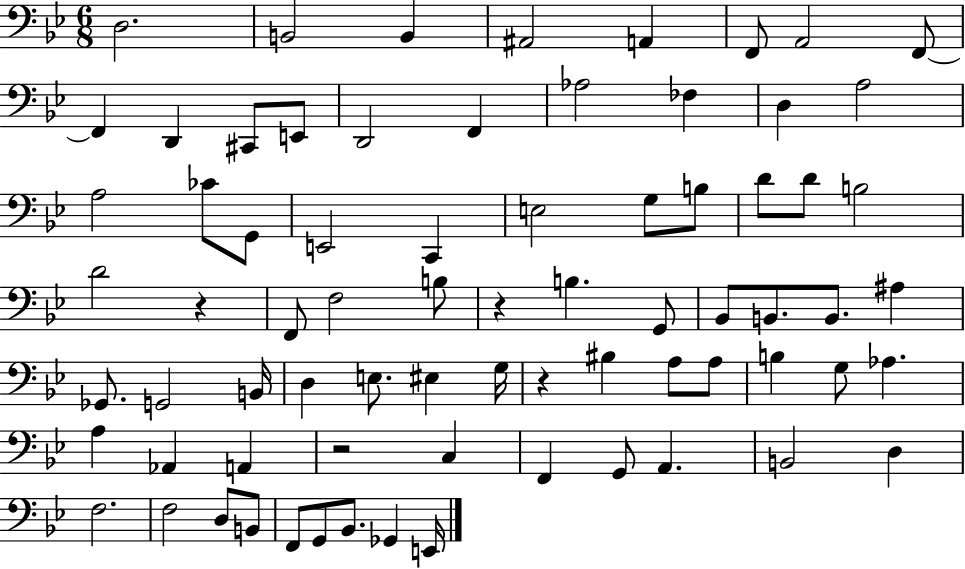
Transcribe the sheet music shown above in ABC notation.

X:1
T:
M:6/8
L:1/8
K:Bb clef=bass
D,6 | =B,,4 =B,,2 | ^A,,4 =A,,2 | F,, A,,4 F,,- |
F,,2 D,,2 ^C,, =E,, | D,,4 F,,2 | _A,4 _F,2 | D,2 A,4 |
A,4 _C G,, | =E,,4 C,,2 | =E,4 G, =B, | D D =B,4 |
D4 z2 | F,, F,4 =B, | z2 =B,3 G,, | B,, =B,,3/2 =B,,3/2 ^A,2 |
_G,,3/2 =G,,4 =B,,/2 | D,2 =E,3/2 ^E,2 G,/2 | z2 ^B,2 A, A, | =B,2 G, _A,3 |
A,2 _A,,2 =A,,2 | z4 C,2 | F,,2 G,, A,,3 | =B,,4 D,2 |
F,6 | F,4 D, =B,, | F,, G,, B,,3/2 _G,,2 =E,,/2 |]